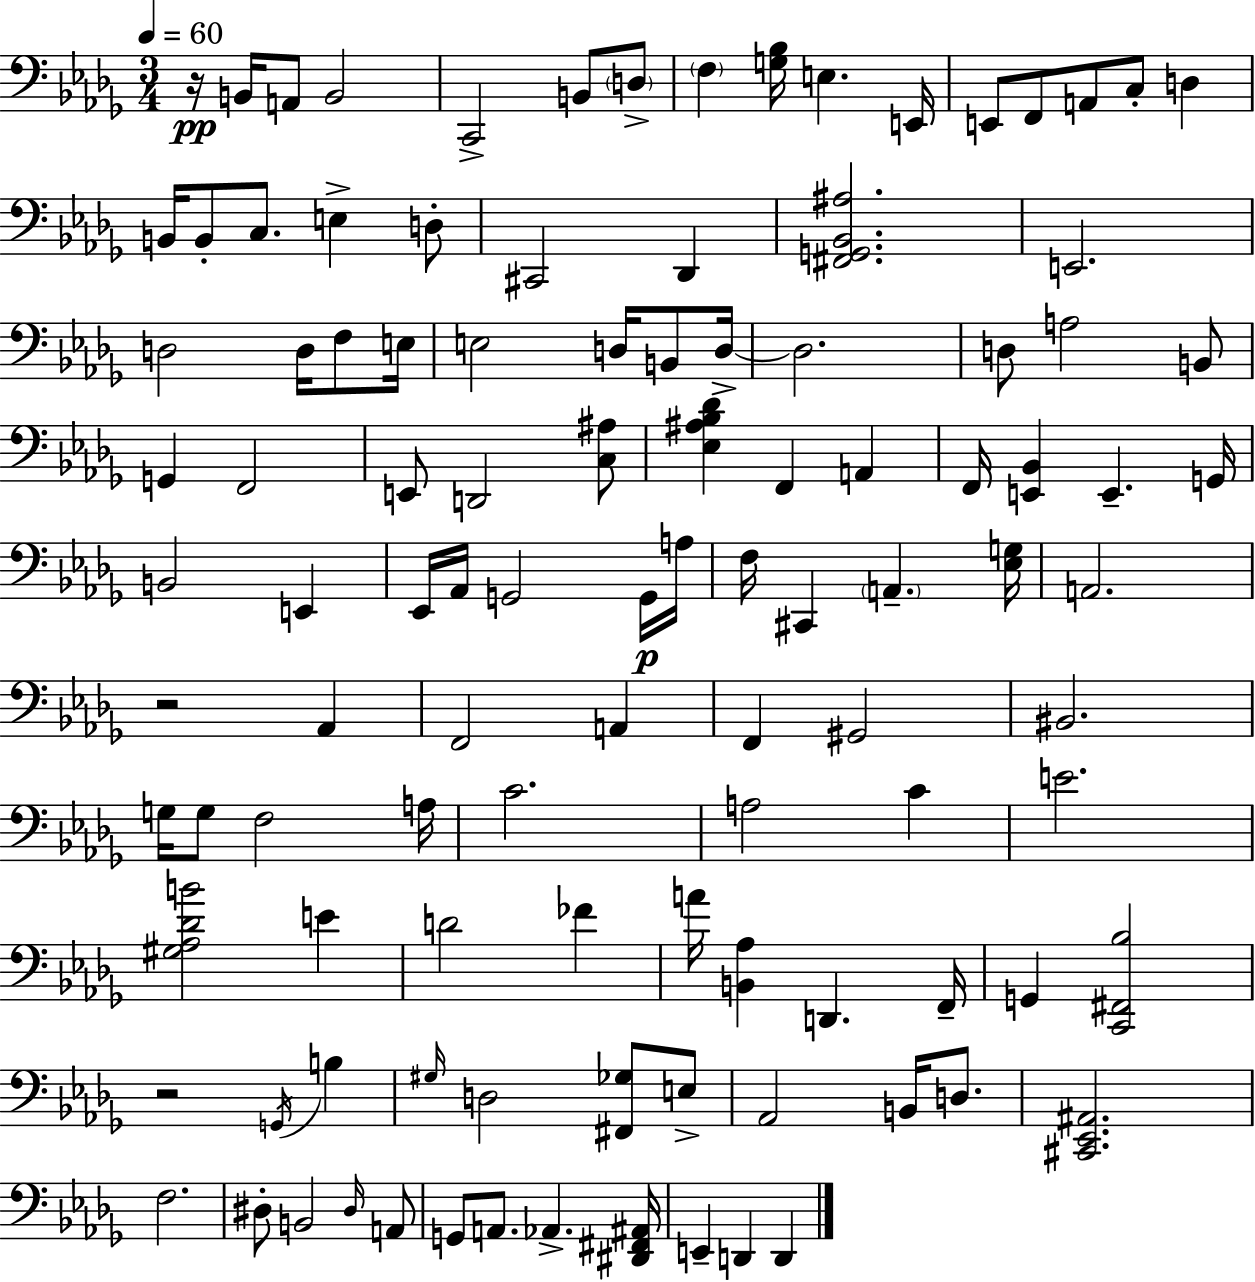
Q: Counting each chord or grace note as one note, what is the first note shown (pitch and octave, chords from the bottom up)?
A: B2